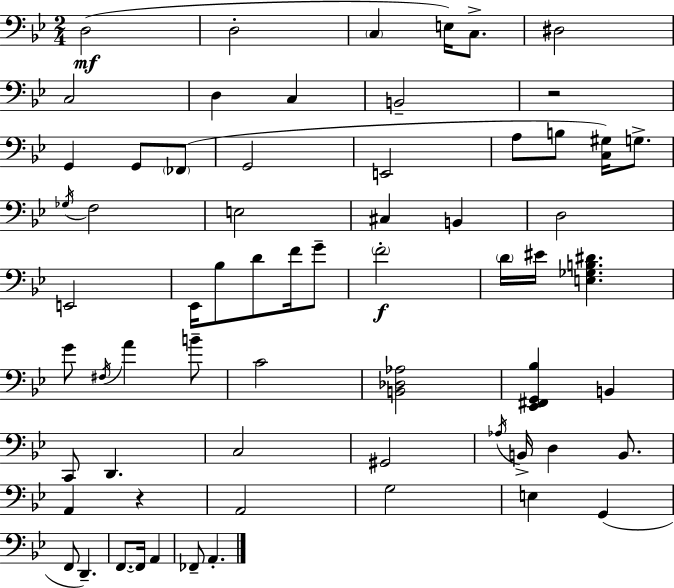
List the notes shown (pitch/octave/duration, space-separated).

D3/h D3/h C3/q E3/s C3/e. D#3/h C3/h D3/q C3/q B2/h R/h G2/q G2/e Fb2/e G2/h E2/h A3/e B3/e [C3,G#3]/s G3/e. {Gb3/s} F3/h E3/h C#3/q B2/q D3/h E2/h Eb2/s Bb3/e D4/e F4/s G4/e F4/h D4/s E#4/s [E3,Gb3,B3,D#4]/q. G4/e {F#3/s} A4/q B4/e C4/h [B2,Db3,Ab3]/h [Eb2,F#2,G2,Bb3]/q B2/q C2/e D2/q. C3/h G#2/h {Ab3/s} B2/s D3/q B2/e. A2/q R/q A2/h G3/h E3/q G2/q F2/e D2/q. F2/e. F2/s A2/q Fb2/e A2/q.